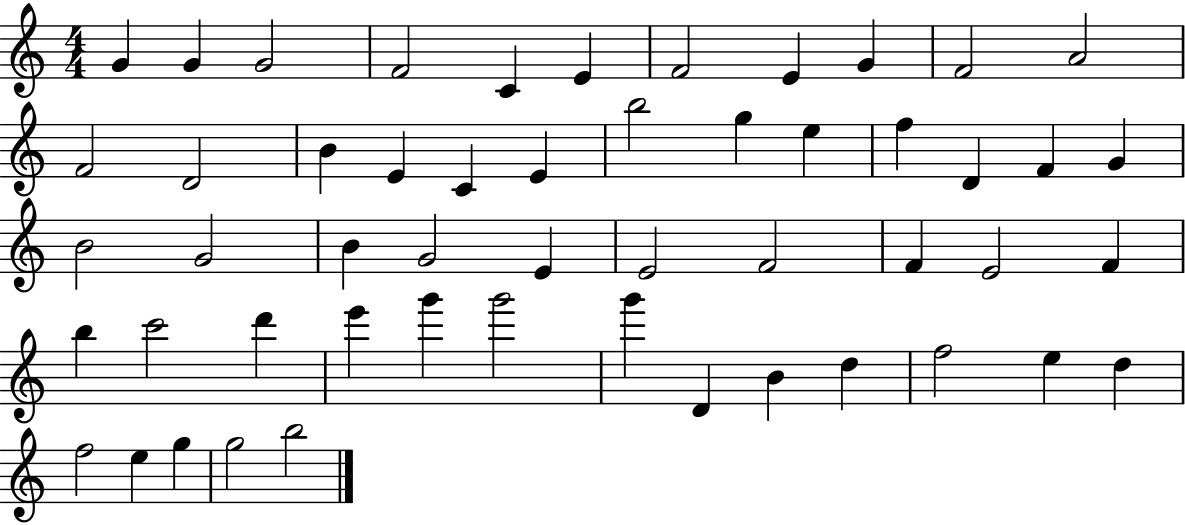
G4/q G4/q G4/h F4/h C4/q E4/q F4/h E4/q G4/q F4/h A4/h F4/h D4/h B4/q E4/q C4/q E4/q B5/h G5/q E5/q F5/q D4/q F4/q G4/q B4/h G4/h B4/q G4/h E4/q E4/h F4/h F4/q E4/h F4/q B5/q C6/h D6/q E6/q G6/q G6/h G6/q D4/q B4/q D5/q F5/h E5/q D5/q F5/h E5/q G5/q G5/h B5/h